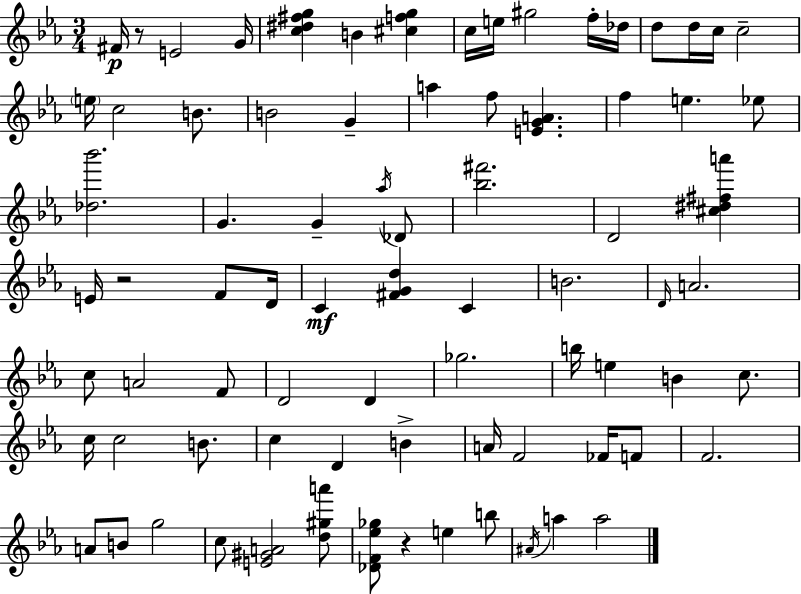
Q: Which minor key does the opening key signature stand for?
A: C minor